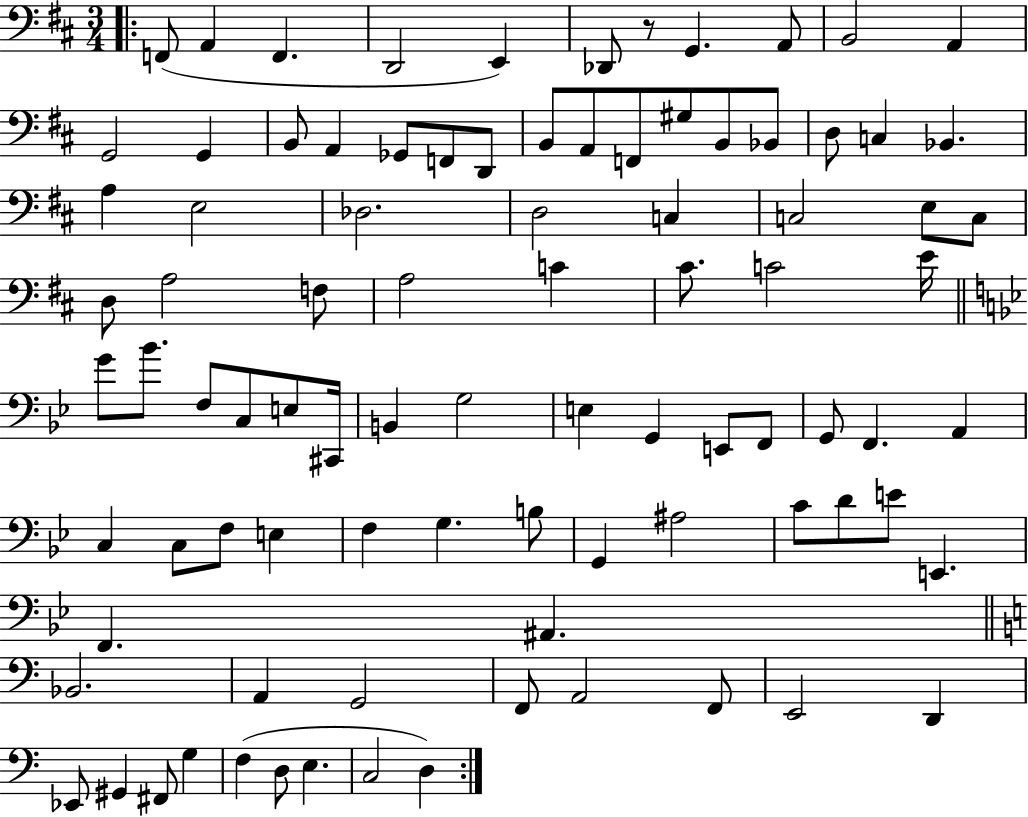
F2/e A2/q F2/q. D2/h E2/q Db2/e R/e G2/q. A2/e B2/h A2/q G2/h G2/q B2/e A2/q Gb2/e F2/e D2/e B2/e A2/e F2/e G#3/e B2/e Bb2/e D3/e C3/q Bb2/q. A3/q E3/h Db3/h. D3/h C3/q C3/h E3/e C3/e D3/e A3/h F3/e A3/h C4/q C#4/e. C4/h E4/s G4/e Bb4/e. F3/e C3/e E3/e C#2/s B2/q G3/h E3/q G2/q E2/e F2/e G2/e F2/q. A2/q C3/q C3/e F3/e E3/q F3/q G3/q. B3/e G2/q A#3/h C4/e D4/e E4/e E2/q. F2/q. A#2/q. Bb2/h. A2/q G2/h F2/e A2/h F2/e E2/h D2/q Eb2/e G#2/q F#2/e G3/q F3/q D3/e E3/q. C3/h D3/q